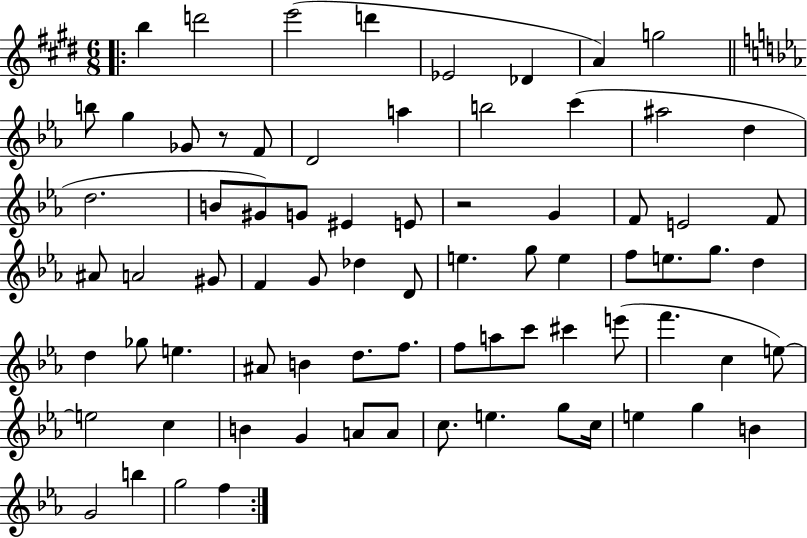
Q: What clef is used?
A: treble